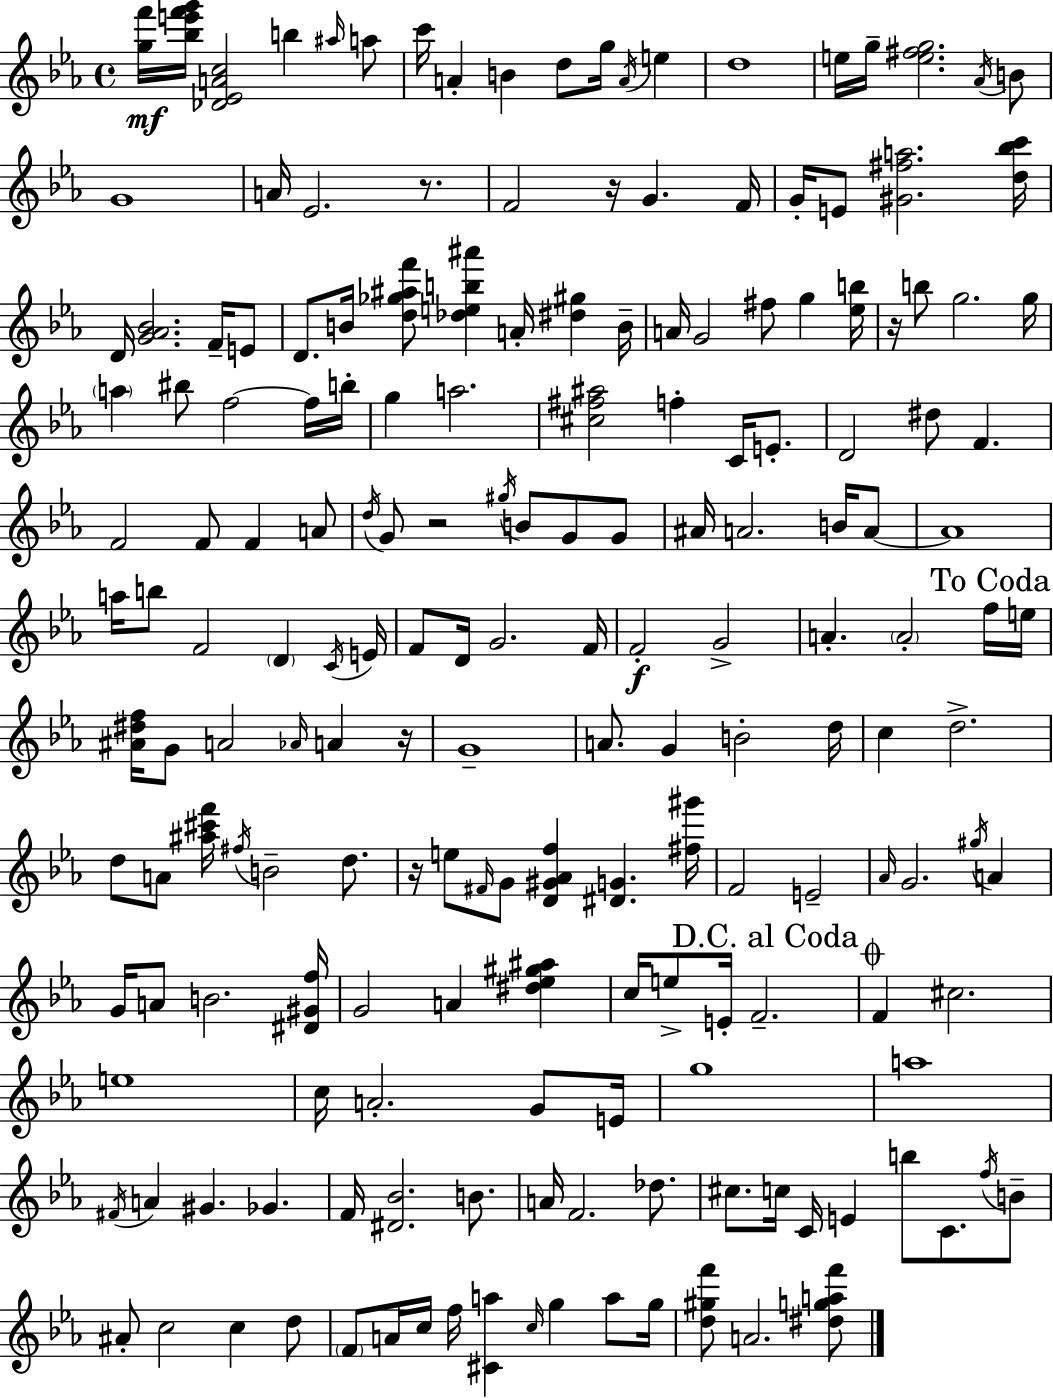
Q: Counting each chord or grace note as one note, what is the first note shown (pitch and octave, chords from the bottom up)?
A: [G5,F6]